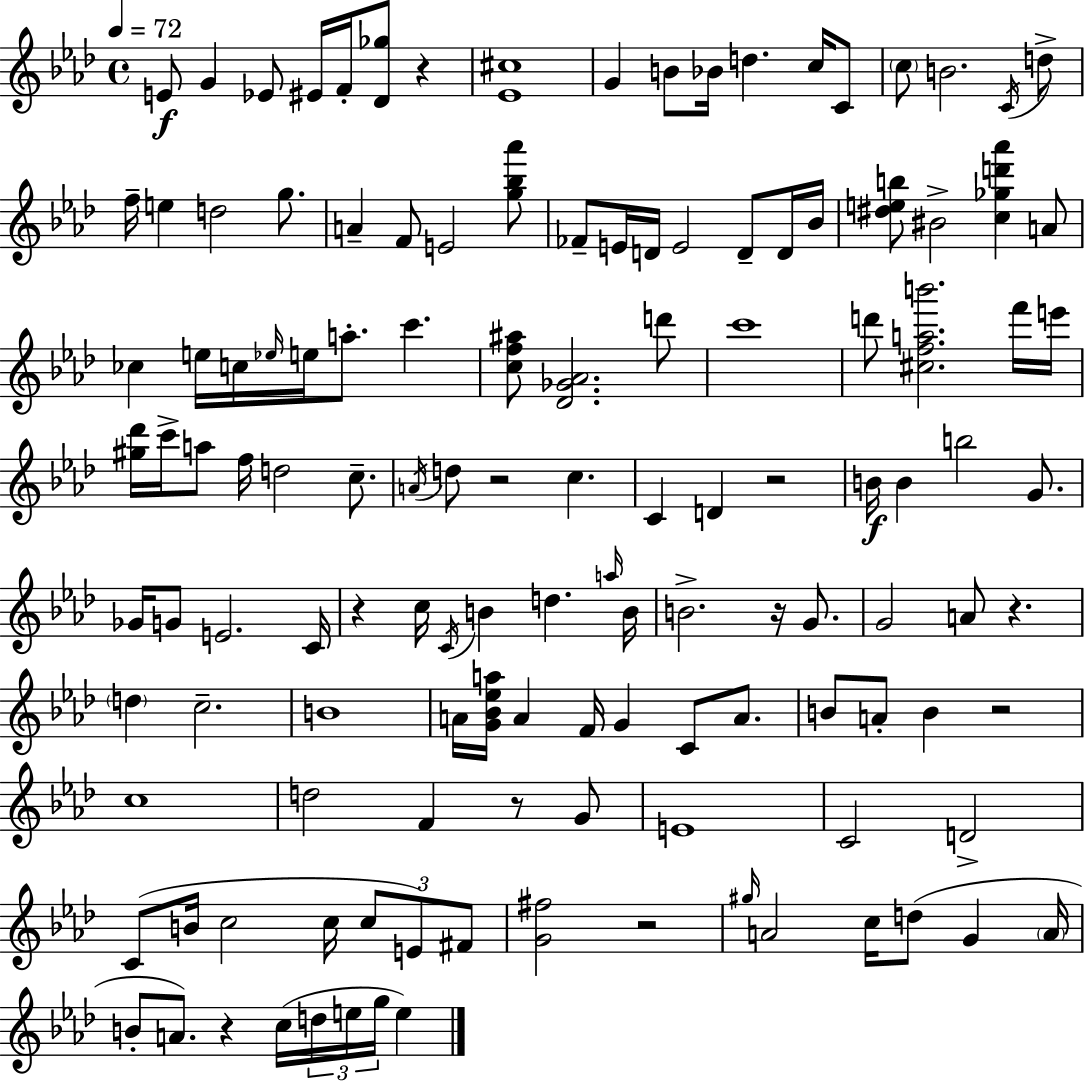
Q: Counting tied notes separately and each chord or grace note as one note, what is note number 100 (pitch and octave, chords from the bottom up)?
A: D4